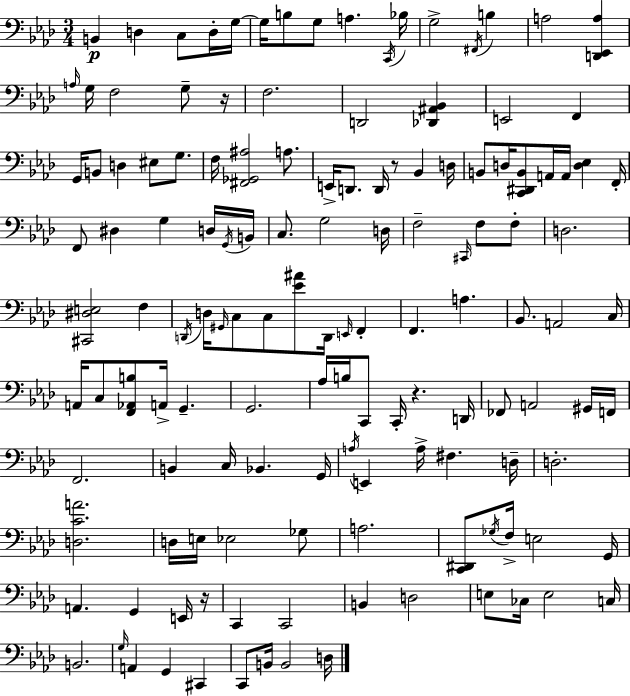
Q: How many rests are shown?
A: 4